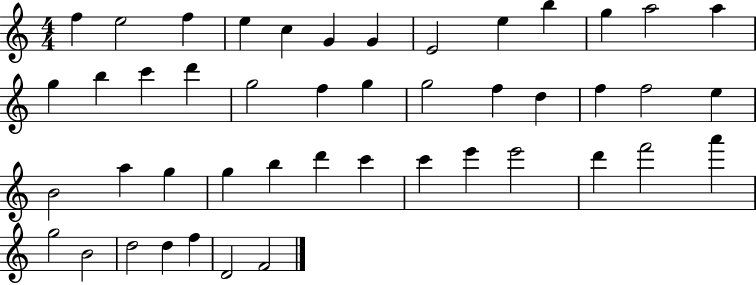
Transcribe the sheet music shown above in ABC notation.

X:1
T:
M:4/4
L:1/8
K:C
f2 e4 f2 | e2 c2 G2 G2 | E4 e2 b2 | g2 a4 a2 |
g2 b2 c'2 d'2 | g4 f2 g2 | g4 f2 d2 | f2 f4 e2 |
B4 a2 g2 | g2 b2 d'2 c'2 | c'2 e'2 e'4 | d'2 f'4 a'2 |
g4 B4 | d4 d2 f2 | D4 F4 |]